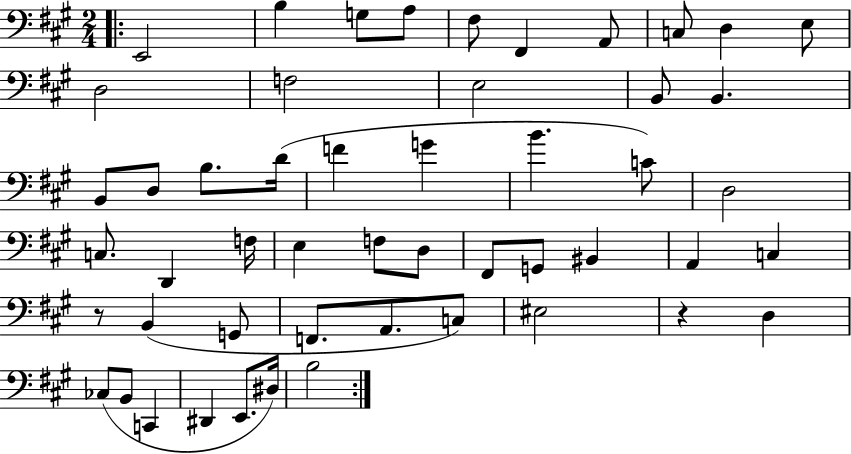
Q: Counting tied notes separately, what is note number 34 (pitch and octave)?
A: A2